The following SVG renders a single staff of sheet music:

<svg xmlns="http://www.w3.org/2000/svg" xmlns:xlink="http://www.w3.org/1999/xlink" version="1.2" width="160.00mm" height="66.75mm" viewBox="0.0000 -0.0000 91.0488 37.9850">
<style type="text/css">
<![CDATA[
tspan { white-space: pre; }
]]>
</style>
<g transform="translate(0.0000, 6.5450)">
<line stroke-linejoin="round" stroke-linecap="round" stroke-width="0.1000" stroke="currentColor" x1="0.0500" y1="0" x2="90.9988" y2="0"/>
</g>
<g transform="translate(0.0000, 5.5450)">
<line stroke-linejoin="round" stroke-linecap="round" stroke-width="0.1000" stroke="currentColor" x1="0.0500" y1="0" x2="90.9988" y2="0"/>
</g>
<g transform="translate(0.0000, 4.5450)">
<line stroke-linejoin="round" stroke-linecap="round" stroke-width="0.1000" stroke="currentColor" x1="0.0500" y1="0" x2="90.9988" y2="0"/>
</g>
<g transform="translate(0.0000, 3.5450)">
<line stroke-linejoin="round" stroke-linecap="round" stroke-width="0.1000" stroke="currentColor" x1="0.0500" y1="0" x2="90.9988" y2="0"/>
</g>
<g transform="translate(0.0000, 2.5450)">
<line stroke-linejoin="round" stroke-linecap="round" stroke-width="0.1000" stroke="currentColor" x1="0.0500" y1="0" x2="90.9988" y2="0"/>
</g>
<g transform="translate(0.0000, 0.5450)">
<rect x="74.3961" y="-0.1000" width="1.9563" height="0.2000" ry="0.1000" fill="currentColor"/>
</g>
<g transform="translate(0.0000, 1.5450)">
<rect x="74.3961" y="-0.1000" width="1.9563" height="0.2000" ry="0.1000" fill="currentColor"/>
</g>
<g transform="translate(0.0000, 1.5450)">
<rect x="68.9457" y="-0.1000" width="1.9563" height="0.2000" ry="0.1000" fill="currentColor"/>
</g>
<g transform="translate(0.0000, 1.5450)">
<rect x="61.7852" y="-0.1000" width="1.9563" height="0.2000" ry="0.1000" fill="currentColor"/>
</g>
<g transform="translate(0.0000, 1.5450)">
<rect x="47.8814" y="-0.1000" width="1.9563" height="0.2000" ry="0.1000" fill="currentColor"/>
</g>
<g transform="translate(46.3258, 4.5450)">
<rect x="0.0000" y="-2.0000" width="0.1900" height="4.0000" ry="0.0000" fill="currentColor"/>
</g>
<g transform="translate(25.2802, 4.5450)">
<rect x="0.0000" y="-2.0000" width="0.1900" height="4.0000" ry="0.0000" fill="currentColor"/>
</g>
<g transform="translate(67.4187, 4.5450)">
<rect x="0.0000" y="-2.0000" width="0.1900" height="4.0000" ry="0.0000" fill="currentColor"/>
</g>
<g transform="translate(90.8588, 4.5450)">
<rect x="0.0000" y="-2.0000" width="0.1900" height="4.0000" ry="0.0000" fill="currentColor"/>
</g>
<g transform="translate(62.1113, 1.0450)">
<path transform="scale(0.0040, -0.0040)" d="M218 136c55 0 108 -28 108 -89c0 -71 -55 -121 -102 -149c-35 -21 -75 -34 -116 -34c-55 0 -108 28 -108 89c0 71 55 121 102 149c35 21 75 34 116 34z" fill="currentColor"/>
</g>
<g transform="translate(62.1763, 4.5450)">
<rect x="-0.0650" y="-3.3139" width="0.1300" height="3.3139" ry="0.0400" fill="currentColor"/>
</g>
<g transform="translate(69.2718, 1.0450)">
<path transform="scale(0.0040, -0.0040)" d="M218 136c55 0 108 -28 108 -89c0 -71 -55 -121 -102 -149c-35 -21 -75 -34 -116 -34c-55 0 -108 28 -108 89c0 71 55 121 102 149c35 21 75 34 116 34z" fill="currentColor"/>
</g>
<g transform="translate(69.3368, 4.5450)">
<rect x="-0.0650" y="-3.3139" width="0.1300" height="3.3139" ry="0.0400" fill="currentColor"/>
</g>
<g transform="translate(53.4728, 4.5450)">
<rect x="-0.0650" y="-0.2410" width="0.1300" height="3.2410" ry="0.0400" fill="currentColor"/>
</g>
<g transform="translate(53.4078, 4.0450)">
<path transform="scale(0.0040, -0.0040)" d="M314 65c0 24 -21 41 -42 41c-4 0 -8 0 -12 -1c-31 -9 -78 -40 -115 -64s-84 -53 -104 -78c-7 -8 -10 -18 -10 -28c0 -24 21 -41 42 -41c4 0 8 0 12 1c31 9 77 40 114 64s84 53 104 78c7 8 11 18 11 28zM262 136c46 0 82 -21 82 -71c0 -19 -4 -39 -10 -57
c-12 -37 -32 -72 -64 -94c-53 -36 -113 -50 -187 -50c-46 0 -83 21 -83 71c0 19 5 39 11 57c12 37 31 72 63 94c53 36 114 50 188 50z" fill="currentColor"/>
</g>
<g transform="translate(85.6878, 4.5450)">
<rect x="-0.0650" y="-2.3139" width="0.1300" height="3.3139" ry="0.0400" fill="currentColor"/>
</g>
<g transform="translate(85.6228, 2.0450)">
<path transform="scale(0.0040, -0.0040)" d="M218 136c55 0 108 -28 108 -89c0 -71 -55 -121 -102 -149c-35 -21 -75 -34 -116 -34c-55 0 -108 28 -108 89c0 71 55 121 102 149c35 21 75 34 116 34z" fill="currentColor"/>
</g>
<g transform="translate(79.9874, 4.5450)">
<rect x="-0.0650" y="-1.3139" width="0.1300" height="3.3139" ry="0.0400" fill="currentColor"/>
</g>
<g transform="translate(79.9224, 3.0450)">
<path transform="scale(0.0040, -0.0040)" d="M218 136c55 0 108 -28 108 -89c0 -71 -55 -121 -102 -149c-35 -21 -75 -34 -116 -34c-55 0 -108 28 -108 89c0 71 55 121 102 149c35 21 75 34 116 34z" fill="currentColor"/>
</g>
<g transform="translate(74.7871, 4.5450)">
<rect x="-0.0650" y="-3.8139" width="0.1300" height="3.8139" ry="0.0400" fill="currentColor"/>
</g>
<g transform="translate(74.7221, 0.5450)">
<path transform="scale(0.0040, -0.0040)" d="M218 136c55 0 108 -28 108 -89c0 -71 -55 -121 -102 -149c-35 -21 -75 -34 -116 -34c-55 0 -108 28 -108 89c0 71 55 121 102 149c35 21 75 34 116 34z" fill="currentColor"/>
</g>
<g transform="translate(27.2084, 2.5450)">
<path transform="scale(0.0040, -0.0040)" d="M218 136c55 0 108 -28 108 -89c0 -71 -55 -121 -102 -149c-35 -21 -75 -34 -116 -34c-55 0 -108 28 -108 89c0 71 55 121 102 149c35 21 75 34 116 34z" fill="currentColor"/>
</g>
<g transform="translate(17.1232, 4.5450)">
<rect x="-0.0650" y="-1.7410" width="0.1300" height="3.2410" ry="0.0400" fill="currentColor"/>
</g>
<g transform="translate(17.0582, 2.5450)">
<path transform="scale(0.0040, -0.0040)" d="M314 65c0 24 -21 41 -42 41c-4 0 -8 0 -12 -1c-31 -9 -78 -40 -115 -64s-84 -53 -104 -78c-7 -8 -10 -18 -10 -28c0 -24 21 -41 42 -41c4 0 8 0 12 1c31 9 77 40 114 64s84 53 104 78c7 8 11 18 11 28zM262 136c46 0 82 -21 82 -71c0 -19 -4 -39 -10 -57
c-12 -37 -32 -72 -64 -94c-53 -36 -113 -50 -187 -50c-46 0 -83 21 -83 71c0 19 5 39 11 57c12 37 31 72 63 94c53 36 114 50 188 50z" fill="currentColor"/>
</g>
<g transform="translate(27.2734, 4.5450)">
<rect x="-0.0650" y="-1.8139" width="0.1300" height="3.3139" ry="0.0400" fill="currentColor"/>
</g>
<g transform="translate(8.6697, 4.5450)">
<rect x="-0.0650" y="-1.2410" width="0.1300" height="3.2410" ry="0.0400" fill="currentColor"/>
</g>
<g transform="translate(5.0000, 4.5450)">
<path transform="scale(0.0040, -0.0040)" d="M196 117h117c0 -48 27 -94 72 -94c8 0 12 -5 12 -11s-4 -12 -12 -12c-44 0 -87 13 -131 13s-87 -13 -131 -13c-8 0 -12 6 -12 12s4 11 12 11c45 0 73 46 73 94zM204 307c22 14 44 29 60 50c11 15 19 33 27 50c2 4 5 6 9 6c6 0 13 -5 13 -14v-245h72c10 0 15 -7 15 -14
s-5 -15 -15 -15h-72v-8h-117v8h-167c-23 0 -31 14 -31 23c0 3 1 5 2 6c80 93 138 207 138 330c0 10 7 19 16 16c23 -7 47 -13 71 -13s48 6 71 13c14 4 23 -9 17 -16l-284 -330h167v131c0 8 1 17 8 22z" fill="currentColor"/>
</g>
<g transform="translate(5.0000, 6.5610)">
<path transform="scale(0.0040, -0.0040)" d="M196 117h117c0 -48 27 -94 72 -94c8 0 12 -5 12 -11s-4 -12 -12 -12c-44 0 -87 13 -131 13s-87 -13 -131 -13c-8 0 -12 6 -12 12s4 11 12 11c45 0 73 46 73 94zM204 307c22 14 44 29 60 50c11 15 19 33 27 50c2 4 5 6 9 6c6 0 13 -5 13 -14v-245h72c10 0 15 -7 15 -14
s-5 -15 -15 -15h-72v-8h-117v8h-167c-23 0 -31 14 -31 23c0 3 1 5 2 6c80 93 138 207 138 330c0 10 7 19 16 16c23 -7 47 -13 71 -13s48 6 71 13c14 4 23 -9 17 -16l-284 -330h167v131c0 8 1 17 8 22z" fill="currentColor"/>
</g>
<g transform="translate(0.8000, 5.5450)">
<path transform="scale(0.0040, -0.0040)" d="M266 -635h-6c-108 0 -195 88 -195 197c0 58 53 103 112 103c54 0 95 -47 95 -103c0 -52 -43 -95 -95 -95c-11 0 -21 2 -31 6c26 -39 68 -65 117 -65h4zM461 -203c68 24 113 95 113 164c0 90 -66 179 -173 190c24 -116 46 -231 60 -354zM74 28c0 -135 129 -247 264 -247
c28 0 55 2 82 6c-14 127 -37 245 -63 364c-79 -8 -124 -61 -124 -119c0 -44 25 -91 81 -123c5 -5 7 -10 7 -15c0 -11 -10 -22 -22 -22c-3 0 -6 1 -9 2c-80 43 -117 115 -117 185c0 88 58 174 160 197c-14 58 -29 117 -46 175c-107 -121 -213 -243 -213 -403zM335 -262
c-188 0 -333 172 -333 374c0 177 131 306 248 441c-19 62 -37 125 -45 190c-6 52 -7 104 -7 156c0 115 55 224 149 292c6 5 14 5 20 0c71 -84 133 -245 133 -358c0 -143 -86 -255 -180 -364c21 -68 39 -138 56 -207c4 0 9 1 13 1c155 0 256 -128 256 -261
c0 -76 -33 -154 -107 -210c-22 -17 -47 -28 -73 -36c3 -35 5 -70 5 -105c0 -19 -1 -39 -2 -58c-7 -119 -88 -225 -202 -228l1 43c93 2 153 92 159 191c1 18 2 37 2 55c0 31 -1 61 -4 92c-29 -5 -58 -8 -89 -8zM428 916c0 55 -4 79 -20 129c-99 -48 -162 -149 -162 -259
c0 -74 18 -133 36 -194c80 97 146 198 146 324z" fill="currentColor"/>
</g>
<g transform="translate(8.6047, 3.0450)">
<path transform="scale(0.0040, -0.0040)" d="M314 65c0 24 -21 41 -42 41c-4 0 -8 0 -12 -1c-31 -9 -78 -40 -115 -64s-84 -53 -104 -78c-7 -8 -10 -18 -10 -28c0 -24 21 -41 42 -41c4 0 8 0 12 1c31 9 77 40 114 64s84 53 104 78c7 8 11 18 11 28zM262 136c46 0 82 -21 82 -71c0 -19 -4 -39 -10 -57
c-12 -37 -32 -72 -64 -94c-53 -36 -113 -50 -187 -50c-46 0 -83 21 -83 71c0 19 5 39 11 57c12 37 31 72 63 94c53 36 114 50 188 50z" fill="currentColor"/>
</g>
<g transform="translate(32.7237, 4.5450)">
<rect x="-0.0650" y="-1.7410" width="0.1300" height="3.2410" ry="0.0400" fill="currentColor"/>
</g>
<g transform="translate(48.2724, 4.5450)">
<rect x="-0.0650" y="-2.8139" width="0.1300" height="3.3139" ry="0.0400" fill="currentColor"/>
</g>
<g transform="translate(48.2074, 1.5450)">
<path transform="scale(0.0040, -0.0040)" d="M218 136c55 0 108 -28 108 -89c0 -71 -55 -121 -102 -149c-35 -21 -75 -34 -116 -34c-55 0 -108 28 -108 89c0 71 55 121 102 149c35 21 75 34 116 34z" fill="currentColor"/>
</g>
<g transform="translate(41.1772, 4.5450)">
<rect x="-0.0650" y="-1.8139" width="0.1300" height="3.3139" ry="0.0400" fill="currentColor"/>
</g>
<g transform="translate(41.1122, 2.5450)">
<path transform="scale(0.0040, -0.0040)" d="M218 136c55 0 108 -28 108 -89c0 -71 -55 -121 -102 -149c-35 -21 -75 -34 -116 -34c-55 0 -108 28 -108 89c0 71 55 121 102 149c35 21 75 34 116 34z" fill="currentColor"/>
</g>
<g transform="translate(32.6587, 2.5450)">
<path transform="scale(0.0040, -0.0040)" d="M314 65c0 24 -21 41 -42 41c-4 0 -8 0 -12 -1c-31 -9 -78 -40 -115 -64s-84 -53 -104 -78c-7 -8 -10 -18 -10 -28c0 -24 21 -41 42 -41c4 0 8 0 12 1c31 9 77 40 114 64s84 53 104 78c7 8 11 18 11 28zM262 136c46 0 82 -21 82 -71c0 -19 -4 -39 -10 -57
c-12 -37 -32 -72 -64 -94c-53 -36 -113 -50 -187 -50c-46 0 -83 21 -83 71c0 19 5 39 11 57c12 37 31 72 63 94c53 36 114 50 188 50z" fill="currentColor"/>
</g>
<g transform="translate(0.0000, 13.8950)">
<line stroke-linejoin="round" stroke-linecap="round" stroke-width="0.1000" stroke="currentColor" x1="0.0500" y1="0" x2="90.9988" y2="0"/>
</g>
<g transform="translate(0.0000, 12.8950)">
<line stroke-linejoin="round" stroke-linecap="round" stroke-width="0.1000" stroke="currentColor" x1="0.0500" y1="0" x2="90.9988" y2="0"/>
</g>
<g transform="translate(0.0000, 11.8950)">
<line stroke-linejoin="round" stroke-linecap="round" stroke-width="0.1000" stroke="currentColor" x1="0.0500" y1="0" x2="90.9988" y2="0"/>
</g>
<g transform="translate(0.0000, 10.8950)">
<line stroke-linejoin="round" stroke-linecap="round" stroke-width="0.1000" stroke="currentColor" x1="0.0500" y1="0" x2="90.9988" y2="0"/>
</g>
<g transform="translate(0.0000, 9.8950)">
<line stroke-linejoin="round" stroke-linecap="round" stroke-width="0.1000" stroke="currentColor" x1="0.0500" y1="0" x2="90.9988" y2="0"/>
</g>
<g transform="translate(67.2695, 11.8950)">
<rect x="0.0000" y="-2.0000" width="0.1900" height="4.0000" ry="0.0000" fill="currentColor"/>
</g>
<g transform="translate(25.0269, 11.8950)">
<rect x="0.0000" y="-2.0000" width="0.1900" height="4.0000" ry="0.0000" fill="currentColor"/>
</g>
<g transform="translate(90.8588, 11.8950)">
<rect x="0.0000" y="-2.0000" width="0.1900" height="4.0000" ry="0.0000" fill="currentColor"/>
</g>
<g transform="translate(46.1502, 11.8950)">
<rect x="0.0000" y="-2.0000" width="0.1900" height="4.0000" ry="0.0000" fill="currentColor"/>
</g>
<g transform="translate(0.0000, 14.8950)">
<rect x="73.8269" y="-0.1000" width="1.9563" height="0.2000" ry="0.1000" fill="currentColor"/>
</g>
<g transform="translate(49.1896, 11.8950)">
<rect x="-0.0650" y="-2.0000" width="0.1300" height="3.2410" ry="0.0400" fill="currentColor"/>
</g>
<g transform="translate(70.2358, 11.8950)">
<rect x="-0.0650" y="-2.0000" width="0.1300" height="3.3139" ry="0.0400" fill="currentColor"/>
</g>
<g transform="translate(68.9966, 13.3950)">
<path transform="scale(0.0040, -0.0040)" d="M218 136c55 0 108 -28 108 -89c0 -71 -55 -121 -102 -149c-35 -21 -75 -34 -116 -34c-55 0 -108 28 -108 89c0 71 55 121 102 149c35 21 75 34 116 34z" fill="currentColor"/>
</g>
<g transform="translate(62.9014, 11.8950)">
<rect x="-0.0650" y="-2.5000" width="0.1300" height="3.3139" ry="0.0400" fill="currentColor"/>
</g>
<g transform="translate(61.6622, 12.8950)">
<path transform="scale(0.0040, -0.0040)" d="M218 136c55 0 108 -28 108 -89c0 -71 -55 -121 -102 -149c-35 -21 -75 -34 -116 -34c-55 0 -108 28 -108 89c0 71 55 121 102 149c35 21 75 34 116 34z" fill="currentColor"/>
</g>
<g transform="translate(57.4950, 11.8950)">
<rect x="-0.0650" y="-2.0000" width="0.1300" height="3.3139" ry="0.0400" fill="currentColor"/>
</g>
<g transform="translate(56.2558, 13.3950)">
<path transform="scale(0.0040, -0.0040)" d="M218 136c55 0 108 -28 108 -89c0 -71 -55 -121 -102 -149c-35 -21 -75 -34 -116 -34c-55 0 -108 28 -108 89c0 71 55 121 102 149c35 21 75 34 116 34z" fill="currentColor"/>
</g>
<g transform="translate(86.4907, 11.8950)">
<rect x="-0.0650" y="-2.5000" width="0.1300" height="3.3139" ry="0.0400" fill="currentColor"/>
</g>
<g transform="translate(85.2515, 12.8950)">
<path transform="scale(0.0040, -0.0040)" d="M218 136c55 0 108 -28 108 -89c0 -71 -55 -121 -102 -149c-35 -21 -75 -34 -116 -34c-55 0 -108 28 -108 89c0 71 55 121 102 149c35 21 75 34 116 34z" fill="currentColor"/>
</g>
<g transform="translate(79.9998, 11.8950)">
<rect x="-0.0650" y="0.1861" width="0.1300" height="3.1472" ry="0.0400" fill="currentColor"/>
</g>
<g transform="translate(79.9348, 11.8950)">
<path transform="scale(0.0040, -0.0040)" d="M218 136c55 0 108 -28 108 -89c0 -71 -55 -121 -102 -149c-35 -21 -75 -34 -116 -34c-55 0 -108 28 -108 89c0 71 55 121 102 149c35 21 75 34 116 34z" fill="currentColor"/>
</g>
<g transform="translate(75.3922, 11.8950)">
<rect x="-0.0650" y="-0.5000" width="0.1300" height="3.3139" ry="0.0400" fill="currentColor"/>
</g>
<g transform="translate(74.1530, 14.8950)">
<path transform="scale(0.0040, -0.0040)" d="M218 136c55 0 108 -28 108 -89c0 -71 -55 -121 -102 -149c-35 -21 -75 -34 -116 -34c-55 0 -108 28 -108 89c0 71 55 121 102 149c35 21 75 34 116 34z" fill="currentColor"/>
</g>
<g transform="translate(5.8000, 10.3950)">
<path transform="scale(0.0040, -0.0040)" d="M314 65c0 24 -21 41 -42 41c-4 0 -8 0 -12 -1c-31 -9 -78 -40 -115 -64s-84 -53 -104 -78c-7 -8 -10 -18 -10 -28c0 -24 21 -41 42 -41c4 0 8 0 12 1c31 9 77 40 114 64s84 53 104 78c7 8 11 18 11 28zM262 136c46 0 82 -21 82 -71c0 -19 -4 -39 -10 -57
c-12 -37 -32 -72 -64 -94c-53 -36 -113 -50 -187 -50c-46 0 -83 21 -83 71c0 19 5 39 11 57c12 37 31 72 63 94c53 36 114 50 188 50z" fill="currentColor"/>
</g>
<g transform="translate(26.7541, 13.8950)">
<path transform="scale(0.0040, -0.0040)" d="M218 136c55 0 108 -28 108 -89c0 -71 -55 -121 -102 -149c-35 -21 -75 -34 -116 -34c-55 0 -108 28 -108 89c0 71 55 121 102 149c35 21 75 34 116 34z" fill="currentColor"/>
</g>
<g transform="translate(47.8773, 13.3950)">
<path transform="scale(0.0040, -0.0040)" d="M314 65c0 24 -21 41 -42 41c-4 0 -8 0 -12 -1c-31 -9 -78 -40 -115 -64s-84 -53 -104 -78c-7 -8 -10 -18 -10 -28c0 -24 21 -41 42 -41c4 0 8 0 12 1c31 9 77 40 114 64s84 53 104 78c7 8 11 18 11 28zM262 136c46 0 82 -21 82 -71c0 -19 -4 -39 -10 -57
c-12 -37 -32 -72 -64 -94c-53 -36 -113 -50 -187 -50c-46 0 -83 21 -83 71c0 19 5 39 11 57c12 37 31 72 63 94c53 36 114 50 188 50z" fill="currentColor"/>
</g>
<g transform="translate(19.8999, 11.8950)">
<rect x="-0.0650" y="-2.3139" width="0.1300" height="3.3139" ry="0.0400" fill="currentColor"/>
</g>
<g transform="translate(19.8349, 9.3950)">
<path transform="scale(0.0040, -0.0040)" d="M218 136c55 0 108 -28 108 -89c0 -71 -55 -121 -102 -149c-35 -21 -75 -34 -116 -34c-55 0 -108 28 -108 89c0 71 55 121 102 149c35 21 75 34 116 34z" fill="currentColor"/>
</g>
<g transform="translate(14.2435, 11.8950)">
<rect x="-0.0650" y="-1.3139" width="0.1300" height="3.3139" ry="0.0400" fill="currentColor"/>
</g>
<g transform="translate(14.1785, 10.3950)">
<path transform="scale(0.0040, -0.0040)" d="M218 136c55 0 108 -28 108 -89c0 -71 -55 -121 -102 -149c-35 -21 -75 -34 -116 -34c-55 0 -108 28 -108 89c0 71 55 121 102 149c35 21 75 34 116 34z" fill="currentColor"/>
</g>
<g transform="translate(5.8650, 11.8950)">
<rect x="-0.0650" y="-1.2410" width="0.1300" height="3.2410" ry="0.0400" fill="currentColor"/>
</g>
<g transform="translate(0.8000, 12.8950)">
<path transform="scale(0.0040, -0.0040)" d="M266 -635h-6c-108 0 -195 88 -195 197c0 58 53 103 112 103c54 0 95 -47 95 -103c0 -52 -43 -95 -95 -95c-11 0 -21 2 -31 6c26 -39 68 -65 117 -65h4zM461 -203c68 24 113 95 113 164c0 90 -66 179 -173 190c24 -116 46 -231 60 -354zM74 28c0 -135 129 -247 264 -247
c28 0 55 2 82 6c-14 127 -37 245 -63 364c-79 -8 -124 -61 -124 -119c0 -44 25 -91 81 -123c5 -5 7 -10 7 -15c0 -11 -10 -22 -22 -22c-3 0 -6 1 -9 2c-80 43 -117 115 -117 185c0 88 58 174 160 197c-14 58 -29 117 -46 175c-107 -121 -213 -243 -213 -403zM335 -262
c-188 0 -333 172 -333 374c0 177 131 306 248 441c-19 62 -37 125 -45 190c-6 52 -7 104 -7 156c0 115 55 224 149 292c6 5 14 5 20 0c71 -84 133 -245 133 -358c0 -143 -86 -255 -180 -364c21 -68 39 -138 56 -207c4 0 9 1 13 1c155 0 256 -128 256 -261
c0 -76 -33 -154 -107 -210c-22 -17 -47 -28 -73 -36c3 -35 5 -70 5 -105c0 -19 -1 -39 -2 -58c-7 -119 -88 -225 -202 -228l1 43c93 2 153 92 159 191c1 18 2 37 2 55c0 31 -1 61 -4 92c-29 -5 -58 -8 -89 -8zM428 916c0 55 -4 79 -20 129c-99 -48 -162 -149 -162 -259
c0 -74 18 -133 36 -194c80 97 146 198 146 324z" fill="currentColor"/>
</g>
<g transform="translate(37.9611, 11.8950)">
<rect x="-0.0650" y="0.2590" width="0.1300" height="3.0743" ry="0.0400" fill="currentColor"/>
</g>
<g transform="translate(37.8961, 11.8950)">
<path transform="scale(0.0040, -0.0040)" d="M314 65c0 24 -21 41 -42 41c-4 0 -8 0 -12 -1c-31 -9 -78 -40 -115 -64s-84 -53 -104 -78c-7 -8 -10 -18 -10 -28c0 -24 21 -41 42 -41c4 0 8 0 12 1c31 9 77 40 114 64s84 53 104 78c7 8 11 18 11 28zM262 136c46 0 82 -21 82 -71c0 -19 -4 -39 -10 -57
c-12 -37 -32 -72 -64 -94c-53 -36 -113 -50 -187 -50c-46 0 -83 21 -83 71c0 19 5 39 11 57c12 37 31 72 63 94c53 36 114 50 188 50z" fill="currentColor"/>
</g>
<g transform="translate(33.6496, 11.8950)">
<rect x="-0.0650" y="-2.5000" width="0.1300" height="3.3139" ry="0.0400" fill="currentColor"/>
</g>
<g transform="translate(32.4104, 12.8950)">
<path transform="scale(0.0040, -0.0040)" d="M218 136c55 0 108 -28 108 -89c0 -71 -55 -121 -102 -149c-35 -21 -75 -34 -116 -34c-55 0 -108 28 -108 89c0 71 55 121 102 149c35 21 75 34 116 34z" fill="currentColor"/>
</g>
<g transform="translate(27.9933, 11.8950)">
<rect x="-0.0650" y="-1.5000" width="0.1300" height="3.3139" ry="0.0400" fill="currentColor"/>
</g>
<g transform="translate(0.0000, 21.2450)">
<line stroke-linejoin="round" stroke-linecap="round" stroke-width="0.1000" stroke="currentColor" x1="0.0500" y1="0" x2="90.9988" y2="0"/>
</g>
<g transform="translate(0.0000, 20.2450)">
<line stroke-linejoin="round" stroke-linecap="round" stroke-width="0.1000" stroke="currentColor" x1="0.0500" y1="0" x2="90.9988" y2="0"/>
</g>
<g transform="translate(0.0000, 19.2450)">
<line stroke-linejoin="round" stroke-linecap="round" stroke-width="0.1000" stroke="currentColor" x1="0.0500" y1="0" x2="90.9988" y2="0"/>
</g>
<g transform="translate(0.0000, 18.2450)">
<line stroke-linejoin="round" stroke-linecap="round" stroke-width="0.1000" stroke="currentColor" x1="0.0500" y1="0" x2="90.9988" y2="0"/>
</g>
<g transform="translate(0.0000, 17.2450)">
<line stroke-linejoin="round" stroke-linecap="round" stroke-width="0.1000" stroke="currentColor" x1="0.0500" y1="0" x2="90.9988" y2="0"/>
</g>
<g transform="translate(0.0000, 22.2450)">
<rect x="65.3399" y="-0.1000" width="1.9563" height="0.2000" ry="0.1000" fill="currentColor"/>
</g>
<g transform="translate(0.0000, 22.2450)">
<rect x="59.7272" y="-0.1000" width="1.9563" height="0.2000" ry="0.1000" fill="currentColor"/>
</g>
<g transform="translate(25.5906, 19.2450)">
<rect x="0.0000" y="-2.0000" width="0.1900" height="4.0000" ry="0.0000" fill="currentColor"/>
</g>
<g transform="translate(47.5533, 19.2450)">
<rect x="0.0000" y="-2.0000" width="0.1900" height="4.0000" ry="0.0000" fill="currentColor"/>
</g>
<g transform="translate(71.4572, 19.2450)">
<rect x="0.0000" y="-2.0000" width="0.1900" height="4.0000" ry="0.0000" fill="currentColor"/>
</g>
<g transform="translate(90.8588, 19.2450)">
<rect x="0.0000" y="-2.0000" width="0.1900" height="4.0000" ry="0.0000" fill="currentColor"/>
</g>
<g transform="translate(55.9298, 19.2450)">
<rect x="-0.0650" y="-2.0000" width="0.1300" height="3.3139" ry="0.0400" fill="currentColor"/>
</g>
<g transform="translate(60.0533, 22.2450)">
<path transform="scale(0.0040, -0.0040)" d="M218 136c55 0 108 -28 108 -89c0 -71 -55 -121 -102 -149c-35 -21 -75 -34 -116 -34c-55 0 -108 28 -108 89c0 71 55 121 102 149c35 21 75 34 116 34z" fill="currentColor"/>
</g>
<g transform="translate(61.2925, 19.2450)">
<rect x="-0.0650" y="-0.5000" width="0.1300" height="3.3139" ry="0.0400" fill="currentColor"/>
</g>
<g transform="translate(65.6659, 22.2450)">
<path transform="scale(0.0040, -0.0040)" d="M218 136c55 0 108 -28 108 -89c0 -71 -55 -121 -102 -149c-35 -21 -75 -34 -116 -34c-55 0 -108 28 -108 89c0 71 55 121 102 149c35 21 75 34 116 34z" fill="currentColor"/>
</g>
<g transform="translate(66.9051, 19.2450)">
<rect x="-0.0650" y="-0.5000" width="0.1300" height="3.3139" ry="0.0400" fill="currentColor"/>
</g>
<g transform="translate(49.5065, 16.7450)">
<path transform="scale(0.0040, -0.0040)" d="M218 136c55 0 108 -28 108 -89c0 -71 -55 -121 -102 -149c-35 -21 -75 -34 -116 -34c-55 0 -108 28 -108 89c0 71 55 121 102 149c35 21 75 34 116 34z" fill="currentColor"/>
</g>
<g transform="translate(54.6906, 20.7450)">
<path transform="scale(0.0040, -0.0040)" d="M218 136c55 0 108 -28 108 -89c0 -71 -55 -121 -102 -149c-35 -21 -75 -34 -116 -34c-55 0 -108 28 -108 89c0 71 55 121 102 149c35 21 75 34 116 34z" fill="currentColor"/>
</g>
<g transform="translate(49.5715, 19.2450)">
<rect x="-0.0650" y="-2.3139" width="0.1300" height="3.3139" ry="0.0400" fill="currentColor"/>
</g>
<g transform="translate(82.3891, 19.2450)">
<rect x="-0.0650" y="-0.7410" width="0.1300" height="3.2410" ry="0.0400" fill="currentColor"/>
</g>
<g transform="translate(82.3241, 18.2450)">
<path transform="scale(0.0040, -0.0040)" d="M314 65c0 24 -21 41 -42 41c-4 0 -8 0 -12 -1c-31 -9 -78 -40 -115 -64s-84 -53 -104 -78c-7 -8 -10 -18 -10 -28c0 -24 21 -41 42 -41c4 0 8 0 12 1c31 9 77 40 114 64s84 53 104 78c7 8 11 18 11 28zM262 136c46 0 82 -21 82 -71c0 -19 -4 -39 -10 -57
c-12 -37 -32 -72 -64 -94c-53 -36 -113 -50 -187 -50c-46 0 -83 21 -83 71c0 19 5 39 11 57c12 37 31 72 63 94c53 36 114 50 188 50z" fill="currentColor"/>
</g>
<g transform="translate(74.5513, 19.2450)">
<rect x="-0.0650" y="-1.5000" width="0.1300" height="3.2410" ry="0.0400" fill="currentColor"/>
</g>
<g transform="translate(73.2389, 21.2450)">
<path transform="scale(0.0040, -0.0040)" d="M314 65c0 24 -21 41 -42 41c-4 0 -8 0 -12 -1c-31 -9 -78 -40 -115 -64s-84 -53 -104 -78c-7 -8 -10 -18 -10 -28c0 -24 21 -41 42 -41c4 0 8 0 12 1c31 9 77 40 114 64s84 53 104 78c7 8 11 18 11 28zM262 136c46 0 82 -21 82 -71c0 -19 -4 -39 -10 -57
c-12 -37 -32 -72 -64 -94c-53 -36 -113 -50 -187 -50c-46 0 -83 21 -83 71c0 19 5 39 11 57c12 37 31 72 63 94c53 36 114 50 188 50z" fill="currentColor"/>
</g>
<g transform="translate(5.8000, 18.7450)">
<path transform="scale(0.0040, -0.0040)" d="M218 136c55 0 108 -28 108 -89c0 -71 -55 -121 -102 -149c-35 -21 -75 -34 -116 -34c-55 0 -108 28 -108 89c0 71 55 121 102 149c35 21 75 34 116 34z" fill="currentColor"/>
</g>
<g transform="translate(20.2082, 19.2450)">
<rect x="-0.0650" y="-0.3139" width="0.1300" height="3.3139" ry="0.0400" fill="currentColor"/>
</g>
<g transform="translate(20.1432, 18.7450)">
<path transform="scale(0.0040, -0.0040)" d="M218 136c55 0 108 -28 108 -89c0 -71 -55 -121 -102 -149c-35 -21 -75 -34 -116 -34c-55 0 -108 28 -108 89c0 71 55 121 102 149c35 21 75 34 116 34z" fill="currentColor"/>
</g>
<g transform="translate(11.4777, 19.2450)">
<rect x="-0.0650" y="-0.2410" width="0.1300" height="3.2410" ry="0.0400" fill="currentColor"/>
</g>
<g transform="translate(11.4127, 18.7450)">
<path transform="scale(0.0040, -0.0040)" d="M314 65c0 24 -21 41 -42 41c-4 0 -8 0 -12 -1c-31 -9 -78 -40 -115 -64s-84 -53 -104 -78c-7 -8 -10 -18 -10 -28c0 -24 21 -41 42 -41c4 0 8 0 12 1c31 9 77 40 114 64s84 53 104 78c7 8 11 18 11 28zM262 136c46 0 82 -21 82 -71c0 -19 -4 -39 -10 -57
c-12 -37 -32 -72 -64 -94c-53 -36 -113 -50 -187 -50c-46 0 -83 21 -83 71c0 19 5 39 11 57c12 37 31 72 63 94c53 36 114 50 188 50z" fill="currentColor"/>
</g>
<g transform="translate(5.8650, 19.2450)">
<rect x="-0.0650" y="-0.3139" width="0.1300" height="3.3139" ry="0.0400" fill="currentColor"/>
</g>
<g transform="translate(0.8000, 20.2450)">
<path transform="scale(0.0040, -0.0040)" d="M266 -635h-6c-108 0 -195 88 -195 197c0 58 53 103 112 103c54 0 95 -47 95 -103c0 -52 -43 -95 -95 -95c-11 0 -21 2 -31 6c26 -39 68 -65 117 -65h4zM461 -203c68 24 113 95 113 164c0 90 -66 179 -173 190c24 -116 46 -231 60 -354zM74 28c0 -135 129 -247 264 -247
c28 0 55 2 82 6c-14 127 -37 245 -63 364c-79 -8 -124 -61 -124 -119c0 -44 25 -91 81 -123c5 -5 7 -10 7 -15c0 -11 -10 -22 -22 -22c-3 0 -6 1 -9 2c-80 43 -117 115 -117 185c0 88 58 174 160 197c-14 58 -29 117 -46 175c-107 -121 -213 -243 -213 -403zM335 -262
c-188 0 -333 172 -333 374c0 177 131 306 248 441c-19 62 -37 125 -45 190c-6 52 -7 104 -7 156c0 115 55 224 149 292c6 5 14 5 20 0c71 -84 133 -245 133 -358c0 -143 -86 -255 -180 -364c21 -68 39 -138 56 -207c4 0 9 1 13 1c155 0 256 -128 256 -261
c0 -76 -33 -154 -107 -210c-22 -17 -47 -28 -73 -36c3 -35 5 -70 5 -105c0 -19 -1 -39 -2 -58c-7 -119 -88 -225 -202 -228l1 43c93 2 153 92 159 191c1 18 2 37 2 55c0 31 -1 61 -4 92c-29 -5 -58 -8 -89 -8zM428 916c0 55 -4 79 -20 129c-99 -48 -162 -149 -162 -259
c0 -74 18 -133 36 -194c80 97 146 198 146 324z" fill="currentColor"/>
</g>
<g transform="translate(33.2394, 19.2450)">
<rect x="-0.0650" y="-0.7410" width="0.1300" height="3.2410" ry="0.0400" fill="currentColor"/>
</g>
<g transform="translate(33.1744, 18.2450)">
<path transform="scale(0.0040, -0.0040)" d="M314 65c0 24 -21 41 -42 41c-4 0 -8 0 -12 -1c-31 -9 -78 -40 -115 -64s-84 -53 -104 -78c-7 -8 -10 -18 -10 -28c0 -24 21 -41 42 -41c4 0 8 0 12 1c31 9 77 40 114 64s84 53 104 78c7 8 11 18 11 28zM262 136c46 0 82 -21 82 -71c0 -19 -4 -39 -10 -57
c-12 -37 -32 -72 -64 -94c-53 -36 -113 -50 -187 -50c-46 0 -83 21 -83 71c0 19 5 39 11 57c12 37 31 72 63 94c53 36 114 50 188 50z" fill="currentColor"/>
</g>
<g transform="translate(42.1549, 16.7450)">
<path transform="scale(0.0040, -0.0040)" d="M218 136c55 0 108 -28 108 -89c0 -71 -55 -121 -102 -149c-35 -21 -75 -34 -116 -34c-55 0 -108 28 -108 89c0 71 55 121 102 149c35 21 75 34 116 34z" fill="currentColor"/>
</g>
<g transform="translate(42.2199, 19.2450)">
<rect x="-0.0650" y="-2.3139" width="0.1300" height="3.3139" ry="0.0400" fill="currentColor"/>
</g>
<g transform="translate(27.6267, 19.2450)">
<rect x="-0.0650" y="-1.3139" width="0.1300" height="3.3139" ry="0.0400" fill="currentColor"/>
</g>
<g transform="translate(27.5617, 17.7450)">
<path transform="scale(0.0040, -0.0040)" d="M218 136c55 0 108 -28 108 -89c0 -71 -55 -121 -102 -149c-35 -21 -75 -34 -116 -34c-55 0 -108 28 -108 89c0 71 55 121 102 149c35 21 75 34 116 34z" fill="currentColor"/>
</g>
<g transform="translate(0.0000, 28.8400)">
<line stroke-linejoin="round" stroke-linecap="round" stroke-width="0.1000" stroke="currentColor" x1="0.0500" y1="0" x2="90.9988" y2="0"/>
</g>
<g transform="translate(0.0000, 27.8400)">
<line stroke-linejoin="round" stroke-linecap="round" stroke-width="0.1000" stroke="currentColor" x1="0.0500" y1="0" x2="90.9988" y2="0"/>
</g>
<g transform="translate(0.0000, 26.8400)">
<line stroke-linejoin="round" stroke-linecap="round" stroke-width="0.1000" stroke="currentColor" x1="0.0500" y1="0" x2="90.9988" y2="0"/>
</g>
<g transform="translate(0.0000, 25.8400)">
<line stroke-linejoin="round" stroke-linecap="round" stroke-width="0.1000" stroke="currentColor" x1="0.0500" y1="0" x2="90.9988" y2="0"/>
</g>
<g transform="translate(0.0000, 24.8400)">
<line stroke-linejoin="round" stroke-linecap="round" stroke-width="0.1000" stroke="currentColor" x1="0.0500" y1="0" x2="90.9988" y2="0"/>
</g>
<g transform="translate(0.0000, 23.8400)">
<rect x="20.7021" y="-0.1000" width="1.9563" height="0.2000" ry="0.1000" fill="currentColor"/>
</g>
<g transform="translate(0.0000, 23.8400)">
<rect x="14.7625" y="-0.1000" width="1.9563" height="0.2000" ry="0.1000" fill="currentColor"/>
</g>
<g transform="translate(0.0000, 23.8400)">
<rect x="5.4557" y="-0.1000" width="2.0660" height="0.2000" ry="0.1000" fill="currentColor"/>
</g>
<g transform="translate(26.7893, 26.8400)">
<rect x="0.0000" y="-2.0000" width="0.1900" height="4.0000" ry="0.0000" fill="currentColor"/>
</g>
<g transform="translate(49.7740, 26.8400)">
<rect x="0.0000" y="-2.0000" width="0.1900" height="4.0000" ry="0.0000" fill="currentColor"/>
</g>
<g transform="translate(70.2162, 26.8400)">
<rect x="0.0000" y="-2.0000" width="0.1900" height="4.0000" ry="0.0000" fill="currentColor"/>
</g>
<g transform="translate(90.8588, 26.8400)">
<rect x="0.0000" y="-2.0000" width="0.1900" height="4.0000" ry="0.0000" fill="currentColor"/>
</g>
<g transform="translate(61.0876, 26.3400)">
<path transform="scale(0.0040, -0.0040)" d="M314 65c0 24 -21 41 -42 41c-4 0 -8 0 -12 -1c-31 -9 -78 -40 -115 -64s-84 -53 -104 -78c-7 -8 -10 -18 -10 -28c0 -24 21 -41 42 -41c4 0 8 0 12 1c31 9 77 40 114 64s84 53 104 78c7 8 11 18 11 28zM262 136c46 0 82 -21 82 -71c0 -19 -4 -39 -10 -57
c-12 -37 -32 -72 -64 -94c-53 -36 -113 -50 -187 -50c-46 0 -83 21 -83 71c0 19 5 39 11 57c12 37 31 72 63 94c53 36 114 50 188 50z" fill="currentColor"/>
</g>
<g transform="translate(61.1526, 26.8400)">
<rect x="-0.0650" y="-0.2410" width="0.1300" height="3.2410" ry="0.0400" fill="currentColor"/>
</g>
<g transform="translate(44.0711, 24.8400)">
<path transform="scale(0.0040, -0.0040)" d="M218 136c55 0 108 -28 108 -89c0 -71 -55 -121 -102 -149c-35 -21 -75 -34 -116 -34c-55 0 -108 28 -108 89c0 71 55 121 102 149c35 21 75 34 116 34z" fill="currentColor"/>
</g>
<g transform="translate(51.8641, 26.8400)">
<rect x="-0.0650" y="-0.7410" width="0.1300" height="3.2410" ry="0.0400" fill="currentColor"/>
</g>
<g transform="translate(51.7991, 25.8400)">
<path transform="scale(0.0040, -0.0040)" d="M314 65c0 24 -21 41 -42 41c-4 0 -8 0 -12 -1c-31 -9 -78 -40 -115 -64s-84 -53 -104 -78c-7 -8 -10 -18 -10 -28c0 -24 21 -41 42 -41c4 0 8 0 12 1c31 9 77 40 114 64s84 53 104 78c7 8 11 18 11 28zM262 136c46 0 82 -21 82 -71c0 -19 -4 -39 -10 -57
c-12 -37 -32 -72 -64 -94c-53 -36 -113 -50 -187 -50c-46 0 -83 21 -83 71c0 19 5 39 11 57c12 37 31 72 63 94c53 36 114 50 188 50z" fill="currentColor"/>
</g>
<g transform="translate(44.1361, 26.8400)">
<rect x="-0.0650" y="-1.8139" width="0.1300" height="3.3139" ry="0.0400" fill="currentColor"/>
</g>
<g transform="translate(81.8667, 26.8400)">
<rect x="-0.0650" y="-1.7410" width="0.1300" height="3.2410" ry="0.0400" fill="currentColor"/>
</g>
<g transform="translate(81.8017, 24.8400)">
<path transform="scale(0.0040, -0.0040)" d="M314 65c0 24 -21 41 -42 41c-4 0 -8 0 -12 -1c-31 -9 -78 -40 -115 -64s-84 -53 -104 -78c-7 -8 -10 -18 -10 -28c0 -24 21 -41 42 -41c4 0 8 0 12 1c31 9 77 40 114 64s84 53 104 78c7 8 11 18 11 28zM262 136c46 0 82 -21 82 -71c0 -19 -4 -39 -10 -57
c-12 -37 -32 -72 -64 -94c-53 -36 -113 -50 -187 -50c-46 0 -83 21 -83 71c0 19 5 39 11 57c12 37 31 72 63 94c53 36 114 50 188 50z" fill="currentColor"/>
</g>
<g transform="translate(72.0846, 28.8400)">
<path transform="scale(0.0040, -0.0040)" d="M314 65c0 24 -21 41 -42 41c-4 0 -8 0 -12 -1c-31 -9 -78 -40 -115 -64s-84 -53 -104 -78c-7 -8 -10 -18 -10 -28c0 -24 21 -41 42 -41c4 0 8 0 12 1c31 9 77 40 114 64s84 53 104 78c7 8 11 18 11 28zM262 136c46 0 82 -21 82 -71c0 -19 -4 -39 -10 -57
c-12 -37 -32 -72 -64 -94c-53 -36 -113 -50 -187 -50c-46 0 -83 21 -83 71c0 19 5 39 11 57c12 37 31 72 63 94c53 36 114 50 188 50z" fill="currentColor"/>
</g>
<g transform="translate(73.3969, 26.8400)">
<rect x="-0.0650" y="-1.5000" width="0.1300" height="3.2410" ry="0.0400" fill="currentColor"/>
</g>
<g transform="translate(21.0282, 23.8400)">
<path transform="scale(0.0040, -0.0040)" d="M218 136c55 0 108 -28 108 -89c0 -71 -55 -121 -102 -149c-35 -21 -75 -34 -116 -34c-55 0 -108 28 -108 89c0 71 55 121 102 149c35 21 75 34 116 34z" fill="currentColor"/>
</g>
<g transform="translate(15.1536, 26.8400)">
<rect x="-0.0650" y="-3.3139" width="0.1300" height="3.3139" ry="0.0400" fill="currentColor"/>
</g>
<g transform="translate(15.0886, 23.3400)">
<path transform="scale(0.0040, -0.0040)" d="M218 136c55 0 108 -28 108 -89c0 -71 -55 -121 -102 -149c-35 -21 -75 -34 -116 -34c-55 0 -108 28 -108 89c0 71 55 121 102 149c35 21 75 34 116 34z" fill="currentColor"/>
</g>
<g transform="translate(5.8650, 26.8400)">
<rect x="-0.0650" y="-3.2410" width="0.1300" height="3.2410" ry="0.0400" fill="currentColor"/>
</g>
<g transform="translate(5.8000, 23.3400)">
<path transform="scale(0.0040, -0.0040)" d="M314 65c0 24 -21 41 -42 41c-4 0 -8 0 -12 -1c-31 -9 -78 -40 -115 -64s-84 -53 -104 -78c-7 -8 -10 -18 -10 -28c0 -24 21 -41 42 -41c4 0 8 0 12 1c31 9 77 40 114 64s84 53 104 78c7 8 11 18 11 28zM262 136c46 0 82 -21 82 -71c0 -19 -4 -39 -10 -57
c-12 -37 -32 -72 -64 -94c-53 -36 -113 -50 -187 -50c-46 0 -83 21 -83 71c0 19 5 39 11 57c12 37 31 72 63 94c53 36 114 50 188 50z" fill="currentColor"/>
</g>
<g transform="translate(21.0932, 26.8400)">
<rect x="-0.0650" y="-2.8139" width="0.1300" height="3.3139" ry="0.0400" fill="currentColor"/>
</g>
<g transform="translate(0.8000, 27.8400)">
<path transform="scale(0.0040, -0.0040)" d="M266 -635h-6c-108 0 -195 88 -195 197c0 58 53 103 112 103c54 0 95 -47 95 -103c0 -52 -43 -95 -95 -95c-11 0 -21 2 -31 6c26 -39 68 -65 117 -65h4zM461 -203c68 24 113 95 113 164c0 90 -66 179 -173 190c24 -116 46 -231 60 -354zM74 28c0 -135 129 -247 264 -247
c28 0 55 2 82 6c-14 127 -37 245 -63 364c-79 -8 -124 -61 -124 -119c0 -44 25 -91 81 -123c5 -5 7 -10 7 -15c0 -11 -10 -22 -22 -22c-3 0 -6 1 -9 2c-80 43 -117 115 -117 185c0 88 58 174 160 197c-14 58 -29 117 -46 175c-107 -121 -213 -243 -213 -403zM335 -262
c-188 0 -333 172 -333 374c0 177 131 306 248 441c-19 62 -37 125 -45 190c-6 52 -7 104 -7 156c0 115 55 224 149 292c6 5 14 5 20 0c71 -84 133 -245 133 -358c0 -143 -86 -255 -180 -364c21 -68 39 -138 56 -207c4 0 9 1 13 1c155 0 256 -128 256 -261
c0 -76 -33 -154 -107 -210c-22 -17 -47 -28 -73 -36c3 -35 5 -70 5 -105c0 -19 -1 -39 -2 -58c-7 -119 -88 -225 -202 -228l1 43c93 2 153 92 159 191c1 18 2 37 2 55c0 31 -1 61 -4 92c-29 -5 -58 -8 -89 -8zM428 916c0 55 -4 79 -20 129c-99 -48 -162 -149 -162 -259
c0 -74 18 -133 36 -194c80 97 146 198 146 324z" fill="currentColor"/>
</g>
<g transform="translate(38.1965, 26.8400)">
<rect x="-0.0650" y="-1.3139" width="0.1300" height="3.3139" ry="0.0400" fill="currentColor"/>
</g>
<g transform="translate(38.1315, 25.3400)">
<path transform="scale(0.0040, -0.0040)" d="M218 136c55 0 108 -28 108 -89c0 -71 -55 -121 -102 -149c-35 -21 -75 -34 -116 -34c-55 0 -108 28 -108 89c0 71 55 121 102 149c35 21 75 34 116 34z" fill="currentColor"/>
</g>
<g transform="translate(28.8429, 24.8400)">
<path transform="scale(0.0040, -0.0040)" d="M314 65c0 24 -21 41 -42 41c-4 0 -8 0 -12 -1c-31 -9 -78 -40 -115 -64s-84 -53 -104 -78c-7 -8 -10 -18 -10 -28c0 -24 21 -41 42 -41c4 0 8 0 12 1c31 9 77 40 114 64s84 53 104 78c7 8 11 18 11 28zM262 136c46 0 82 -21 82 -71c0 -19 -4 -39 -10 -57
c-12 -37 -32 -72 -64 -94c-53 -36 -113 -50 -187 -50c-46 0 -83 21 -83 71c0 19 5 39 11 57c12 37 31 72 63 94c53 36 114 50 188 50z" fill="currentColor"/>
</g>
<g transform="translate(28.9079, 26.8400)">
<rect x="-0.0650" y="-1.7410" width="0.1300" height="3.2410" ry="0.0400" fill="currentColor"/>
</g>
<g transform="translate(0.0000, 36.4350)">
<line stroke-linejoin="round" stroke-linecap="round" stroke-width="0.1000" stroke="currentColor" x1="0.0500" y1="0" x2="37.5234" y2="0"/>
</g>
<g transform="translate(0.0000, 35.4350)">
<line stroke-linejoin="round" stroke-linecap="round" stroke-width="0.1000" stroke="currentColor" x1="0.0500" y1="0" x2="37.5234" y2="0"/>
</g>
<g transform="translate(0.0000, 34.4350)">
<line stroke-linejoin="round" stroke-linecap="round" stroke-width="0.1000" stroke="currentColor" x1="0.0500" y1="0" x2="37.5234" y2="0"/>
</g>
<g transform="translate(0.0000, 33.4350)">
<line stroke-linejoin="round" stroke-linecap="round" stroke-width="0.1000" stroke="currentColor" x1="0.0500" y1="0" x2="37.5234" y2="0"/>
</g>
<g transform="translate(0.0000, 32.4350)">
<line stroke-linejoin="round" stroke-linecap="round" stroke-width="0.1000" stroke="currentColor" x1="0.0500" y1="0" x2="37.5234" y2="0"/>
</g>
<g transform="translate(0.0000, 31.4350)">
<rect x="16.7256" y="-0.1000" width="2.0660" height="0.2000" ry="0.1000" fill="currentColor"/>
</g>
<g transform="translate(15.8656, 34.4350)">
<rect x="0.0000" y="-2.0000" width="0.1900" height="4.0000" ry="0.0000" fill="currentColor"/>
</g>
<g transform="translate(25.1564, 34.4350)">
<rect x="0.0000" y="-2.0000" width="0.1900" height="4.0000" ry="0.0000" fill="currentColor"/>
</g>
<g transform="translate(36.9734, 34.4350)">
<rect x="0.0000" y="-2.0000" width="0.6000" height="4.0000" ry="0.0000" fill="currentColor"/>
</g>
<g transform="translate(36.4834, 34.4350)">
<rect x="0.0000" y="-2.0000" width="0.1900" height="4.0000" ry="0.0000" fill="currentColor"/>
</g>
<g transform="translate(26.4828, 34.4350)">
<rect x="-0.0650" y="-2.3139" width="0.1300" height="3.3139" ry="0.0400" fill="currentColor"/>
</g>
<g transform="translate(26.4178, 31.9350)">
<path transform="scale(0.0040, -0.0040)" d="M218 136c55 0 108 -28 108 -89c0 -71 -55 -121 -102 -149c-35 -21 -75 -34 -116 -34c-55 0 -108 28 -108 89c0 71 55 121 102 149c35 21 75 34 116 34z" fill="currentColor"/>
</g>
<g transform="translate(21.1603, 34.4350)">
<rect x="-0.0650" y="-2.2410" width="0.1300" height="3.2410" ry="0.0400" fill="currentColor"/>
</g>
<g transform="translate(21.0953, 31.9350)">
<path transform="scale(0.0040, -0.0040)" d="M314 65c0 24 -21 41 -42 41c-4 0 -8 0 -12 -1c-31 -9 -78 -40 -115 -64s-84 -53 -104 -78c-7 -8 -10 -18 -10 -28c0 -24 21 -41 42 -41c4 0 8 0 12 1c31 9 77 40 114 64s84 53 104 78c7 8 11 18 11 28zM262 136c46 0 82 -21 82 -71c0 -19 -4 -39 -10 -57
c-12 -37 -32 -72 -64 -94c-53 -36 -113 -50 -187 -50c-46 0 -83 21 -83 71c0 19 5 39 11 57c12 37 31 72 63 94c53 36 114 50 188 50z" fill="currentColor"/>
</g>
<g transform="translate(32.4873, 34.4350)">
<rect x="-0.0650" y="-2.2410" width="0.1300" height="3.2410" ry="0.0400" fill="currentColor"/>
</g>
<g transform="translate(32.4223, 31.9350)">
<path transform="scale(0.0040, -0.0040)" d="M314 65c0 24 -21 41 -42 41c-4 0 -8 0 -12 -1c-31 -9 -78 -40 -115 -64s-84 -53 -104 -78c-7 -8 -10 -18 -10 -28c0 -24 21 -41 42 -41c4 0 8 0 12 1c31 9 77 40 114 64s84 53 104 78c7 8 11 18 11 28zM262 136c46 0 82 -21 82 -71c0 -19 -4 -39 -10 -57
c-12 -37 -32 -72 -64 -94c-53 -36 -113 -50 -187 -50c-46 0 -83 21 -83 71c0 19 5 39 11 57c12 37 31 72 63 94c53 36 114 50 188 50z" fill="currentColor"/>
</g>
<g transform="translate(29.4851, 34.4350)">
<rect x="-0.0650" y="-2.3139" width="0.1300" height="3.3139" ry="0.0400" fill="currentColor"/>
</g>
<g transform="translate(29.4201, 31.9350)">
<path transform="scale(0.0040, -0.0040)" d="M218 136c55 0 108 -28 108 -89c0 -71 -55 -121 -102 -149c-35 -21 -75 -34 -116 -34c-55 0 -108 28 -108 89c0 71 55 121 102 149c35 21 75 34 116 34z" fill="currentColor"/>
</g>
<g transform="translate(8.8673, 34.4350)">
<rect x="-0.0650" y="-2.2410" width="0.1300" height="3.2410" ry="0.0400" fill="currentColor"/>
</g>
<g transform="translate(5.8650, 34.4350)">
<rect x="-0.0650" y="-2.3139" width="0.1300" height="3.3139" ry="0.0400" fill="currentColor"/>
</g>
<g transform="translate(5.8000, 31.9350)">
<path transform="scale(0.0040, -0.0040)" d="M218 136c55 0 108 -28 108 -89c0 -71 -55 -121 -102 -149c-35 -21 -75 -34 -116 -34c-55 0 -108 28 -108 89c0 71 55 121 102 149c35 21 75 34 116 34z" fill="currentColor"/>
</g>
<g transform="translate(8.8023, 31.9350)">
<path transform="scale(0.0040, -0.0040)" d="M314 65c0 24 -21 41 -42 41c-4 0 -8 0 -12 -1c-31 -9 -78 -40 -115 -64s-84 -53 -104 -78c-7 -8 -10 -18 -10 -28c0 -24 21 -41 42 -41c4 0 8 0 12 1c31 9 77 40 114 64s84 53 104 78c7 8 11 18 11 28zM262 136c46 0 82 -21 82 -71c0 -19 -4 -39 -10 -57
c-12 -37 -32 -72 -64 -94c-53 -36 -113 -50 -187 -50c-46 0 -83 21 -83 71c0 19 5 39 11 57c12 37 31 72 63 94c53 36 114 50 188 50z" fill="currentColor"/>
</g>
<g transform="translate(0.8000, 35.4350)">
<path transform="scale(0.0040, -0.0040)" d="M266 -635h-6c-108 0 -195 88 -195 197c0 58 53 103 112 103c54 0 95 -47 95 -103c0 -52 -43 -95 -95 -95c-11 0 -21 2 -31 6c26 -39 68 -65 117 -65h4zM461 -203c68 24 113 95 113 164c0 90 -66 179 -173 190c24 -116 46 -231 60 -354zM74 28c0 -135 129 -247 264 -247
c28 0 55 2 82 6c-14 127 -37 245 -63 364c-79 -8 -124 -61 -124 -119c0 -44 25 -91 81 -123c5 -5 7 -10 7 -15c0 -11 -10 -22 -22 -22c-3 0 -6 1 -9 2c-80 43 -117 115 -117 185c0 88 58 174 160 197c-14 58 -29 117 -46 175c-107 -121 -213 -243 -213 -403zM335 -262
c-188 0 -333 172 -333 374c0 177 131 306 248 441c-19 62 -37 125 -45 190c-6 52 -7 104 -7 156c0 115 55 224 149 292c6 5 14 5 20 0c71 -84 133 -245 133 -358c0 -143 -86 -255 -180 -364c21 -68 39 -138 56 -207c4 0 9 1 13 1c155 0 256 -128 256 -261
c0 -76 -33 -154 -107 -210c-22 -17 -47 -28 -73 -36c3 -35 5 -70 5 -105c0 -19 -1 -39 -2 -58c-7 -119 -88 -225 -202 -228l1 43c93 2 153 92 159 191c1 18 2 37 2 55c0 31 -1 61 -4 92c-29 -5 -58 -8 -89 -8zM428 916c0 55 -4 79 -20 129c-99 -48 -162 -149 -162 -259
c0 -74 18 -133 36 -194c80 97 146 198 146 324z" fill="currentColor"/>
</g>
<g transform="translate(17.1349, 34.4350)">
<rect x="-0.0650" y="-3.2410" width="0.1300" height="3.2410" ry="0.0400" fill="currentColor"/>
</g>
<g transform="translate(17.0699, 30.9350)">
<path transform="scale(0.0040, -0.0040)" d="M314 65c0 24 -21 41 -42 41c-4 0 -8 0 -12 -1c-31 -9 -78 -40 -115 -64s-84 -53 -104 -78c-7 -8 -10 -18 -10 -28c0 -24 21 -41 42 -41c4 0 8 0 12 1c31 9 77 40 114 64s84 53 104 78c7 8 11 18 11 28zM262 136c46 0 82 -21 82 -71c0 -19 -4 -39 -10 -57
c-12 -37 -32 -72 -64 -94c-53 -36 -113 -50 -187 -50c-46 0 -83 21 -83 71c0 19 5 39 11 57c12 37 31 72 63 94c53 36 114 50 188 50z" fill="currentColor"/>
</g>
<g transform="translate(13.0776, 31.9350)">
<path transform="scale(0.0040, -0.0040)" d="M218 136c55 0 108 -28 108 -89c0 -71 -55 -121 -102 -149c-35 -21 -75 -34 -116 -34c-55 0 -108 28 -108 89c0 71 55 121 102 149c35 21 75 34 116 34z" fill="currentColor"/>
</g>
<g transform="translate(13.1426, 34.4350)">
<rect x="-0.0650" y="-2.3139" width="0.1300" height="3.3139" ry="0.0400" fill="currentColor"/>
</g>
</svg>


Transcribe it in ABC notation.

X:1
T:
M:4/4
L:1/8
K:C
e4 f4 | f2 f4 f2 | a2 c4 b2 | b2 c'2 e2 g2 |
e4 e2 g2 | E2 G2 B4 | F4 F2 G2 | F2 C2 B2 G2 |
c2 c4 c2 | e2 d4 g2 | g2 F2 C2 C2 | E4 d4 |
b4 b2 a2 | f4 e2 f2 | d4 c4 | E4 f4 |
g2 g4 g2 | b4 g4 | g2 g2 g4 |]